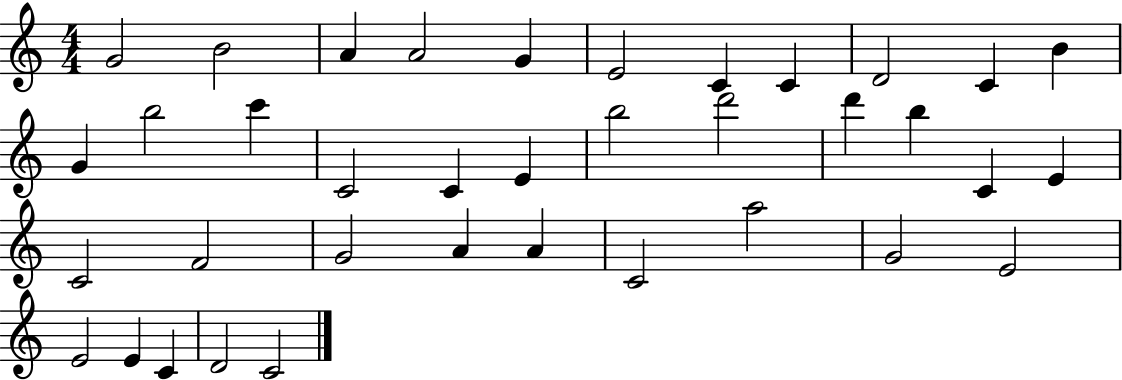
{
  \clef treble
  \numericTimeSignature
  \time 4/4
  \key c \major
  g'2 b'2 | a'4 a'2 g'4 | e'2 c'4 c'4 | d'2 c'4 b'4 | \break g'4 b''2 c'''4 | c'2 c'4 e'4 | b''2 d'''2 | d'''4 b''4 c'4 e'4 | \break c'2 f'2 | g'2 a'4 a'4 | c'2 a''2 | g'2 e'2 | \break e'2 e'4 c'4 | d'2 c'2 | \bar "|."
}